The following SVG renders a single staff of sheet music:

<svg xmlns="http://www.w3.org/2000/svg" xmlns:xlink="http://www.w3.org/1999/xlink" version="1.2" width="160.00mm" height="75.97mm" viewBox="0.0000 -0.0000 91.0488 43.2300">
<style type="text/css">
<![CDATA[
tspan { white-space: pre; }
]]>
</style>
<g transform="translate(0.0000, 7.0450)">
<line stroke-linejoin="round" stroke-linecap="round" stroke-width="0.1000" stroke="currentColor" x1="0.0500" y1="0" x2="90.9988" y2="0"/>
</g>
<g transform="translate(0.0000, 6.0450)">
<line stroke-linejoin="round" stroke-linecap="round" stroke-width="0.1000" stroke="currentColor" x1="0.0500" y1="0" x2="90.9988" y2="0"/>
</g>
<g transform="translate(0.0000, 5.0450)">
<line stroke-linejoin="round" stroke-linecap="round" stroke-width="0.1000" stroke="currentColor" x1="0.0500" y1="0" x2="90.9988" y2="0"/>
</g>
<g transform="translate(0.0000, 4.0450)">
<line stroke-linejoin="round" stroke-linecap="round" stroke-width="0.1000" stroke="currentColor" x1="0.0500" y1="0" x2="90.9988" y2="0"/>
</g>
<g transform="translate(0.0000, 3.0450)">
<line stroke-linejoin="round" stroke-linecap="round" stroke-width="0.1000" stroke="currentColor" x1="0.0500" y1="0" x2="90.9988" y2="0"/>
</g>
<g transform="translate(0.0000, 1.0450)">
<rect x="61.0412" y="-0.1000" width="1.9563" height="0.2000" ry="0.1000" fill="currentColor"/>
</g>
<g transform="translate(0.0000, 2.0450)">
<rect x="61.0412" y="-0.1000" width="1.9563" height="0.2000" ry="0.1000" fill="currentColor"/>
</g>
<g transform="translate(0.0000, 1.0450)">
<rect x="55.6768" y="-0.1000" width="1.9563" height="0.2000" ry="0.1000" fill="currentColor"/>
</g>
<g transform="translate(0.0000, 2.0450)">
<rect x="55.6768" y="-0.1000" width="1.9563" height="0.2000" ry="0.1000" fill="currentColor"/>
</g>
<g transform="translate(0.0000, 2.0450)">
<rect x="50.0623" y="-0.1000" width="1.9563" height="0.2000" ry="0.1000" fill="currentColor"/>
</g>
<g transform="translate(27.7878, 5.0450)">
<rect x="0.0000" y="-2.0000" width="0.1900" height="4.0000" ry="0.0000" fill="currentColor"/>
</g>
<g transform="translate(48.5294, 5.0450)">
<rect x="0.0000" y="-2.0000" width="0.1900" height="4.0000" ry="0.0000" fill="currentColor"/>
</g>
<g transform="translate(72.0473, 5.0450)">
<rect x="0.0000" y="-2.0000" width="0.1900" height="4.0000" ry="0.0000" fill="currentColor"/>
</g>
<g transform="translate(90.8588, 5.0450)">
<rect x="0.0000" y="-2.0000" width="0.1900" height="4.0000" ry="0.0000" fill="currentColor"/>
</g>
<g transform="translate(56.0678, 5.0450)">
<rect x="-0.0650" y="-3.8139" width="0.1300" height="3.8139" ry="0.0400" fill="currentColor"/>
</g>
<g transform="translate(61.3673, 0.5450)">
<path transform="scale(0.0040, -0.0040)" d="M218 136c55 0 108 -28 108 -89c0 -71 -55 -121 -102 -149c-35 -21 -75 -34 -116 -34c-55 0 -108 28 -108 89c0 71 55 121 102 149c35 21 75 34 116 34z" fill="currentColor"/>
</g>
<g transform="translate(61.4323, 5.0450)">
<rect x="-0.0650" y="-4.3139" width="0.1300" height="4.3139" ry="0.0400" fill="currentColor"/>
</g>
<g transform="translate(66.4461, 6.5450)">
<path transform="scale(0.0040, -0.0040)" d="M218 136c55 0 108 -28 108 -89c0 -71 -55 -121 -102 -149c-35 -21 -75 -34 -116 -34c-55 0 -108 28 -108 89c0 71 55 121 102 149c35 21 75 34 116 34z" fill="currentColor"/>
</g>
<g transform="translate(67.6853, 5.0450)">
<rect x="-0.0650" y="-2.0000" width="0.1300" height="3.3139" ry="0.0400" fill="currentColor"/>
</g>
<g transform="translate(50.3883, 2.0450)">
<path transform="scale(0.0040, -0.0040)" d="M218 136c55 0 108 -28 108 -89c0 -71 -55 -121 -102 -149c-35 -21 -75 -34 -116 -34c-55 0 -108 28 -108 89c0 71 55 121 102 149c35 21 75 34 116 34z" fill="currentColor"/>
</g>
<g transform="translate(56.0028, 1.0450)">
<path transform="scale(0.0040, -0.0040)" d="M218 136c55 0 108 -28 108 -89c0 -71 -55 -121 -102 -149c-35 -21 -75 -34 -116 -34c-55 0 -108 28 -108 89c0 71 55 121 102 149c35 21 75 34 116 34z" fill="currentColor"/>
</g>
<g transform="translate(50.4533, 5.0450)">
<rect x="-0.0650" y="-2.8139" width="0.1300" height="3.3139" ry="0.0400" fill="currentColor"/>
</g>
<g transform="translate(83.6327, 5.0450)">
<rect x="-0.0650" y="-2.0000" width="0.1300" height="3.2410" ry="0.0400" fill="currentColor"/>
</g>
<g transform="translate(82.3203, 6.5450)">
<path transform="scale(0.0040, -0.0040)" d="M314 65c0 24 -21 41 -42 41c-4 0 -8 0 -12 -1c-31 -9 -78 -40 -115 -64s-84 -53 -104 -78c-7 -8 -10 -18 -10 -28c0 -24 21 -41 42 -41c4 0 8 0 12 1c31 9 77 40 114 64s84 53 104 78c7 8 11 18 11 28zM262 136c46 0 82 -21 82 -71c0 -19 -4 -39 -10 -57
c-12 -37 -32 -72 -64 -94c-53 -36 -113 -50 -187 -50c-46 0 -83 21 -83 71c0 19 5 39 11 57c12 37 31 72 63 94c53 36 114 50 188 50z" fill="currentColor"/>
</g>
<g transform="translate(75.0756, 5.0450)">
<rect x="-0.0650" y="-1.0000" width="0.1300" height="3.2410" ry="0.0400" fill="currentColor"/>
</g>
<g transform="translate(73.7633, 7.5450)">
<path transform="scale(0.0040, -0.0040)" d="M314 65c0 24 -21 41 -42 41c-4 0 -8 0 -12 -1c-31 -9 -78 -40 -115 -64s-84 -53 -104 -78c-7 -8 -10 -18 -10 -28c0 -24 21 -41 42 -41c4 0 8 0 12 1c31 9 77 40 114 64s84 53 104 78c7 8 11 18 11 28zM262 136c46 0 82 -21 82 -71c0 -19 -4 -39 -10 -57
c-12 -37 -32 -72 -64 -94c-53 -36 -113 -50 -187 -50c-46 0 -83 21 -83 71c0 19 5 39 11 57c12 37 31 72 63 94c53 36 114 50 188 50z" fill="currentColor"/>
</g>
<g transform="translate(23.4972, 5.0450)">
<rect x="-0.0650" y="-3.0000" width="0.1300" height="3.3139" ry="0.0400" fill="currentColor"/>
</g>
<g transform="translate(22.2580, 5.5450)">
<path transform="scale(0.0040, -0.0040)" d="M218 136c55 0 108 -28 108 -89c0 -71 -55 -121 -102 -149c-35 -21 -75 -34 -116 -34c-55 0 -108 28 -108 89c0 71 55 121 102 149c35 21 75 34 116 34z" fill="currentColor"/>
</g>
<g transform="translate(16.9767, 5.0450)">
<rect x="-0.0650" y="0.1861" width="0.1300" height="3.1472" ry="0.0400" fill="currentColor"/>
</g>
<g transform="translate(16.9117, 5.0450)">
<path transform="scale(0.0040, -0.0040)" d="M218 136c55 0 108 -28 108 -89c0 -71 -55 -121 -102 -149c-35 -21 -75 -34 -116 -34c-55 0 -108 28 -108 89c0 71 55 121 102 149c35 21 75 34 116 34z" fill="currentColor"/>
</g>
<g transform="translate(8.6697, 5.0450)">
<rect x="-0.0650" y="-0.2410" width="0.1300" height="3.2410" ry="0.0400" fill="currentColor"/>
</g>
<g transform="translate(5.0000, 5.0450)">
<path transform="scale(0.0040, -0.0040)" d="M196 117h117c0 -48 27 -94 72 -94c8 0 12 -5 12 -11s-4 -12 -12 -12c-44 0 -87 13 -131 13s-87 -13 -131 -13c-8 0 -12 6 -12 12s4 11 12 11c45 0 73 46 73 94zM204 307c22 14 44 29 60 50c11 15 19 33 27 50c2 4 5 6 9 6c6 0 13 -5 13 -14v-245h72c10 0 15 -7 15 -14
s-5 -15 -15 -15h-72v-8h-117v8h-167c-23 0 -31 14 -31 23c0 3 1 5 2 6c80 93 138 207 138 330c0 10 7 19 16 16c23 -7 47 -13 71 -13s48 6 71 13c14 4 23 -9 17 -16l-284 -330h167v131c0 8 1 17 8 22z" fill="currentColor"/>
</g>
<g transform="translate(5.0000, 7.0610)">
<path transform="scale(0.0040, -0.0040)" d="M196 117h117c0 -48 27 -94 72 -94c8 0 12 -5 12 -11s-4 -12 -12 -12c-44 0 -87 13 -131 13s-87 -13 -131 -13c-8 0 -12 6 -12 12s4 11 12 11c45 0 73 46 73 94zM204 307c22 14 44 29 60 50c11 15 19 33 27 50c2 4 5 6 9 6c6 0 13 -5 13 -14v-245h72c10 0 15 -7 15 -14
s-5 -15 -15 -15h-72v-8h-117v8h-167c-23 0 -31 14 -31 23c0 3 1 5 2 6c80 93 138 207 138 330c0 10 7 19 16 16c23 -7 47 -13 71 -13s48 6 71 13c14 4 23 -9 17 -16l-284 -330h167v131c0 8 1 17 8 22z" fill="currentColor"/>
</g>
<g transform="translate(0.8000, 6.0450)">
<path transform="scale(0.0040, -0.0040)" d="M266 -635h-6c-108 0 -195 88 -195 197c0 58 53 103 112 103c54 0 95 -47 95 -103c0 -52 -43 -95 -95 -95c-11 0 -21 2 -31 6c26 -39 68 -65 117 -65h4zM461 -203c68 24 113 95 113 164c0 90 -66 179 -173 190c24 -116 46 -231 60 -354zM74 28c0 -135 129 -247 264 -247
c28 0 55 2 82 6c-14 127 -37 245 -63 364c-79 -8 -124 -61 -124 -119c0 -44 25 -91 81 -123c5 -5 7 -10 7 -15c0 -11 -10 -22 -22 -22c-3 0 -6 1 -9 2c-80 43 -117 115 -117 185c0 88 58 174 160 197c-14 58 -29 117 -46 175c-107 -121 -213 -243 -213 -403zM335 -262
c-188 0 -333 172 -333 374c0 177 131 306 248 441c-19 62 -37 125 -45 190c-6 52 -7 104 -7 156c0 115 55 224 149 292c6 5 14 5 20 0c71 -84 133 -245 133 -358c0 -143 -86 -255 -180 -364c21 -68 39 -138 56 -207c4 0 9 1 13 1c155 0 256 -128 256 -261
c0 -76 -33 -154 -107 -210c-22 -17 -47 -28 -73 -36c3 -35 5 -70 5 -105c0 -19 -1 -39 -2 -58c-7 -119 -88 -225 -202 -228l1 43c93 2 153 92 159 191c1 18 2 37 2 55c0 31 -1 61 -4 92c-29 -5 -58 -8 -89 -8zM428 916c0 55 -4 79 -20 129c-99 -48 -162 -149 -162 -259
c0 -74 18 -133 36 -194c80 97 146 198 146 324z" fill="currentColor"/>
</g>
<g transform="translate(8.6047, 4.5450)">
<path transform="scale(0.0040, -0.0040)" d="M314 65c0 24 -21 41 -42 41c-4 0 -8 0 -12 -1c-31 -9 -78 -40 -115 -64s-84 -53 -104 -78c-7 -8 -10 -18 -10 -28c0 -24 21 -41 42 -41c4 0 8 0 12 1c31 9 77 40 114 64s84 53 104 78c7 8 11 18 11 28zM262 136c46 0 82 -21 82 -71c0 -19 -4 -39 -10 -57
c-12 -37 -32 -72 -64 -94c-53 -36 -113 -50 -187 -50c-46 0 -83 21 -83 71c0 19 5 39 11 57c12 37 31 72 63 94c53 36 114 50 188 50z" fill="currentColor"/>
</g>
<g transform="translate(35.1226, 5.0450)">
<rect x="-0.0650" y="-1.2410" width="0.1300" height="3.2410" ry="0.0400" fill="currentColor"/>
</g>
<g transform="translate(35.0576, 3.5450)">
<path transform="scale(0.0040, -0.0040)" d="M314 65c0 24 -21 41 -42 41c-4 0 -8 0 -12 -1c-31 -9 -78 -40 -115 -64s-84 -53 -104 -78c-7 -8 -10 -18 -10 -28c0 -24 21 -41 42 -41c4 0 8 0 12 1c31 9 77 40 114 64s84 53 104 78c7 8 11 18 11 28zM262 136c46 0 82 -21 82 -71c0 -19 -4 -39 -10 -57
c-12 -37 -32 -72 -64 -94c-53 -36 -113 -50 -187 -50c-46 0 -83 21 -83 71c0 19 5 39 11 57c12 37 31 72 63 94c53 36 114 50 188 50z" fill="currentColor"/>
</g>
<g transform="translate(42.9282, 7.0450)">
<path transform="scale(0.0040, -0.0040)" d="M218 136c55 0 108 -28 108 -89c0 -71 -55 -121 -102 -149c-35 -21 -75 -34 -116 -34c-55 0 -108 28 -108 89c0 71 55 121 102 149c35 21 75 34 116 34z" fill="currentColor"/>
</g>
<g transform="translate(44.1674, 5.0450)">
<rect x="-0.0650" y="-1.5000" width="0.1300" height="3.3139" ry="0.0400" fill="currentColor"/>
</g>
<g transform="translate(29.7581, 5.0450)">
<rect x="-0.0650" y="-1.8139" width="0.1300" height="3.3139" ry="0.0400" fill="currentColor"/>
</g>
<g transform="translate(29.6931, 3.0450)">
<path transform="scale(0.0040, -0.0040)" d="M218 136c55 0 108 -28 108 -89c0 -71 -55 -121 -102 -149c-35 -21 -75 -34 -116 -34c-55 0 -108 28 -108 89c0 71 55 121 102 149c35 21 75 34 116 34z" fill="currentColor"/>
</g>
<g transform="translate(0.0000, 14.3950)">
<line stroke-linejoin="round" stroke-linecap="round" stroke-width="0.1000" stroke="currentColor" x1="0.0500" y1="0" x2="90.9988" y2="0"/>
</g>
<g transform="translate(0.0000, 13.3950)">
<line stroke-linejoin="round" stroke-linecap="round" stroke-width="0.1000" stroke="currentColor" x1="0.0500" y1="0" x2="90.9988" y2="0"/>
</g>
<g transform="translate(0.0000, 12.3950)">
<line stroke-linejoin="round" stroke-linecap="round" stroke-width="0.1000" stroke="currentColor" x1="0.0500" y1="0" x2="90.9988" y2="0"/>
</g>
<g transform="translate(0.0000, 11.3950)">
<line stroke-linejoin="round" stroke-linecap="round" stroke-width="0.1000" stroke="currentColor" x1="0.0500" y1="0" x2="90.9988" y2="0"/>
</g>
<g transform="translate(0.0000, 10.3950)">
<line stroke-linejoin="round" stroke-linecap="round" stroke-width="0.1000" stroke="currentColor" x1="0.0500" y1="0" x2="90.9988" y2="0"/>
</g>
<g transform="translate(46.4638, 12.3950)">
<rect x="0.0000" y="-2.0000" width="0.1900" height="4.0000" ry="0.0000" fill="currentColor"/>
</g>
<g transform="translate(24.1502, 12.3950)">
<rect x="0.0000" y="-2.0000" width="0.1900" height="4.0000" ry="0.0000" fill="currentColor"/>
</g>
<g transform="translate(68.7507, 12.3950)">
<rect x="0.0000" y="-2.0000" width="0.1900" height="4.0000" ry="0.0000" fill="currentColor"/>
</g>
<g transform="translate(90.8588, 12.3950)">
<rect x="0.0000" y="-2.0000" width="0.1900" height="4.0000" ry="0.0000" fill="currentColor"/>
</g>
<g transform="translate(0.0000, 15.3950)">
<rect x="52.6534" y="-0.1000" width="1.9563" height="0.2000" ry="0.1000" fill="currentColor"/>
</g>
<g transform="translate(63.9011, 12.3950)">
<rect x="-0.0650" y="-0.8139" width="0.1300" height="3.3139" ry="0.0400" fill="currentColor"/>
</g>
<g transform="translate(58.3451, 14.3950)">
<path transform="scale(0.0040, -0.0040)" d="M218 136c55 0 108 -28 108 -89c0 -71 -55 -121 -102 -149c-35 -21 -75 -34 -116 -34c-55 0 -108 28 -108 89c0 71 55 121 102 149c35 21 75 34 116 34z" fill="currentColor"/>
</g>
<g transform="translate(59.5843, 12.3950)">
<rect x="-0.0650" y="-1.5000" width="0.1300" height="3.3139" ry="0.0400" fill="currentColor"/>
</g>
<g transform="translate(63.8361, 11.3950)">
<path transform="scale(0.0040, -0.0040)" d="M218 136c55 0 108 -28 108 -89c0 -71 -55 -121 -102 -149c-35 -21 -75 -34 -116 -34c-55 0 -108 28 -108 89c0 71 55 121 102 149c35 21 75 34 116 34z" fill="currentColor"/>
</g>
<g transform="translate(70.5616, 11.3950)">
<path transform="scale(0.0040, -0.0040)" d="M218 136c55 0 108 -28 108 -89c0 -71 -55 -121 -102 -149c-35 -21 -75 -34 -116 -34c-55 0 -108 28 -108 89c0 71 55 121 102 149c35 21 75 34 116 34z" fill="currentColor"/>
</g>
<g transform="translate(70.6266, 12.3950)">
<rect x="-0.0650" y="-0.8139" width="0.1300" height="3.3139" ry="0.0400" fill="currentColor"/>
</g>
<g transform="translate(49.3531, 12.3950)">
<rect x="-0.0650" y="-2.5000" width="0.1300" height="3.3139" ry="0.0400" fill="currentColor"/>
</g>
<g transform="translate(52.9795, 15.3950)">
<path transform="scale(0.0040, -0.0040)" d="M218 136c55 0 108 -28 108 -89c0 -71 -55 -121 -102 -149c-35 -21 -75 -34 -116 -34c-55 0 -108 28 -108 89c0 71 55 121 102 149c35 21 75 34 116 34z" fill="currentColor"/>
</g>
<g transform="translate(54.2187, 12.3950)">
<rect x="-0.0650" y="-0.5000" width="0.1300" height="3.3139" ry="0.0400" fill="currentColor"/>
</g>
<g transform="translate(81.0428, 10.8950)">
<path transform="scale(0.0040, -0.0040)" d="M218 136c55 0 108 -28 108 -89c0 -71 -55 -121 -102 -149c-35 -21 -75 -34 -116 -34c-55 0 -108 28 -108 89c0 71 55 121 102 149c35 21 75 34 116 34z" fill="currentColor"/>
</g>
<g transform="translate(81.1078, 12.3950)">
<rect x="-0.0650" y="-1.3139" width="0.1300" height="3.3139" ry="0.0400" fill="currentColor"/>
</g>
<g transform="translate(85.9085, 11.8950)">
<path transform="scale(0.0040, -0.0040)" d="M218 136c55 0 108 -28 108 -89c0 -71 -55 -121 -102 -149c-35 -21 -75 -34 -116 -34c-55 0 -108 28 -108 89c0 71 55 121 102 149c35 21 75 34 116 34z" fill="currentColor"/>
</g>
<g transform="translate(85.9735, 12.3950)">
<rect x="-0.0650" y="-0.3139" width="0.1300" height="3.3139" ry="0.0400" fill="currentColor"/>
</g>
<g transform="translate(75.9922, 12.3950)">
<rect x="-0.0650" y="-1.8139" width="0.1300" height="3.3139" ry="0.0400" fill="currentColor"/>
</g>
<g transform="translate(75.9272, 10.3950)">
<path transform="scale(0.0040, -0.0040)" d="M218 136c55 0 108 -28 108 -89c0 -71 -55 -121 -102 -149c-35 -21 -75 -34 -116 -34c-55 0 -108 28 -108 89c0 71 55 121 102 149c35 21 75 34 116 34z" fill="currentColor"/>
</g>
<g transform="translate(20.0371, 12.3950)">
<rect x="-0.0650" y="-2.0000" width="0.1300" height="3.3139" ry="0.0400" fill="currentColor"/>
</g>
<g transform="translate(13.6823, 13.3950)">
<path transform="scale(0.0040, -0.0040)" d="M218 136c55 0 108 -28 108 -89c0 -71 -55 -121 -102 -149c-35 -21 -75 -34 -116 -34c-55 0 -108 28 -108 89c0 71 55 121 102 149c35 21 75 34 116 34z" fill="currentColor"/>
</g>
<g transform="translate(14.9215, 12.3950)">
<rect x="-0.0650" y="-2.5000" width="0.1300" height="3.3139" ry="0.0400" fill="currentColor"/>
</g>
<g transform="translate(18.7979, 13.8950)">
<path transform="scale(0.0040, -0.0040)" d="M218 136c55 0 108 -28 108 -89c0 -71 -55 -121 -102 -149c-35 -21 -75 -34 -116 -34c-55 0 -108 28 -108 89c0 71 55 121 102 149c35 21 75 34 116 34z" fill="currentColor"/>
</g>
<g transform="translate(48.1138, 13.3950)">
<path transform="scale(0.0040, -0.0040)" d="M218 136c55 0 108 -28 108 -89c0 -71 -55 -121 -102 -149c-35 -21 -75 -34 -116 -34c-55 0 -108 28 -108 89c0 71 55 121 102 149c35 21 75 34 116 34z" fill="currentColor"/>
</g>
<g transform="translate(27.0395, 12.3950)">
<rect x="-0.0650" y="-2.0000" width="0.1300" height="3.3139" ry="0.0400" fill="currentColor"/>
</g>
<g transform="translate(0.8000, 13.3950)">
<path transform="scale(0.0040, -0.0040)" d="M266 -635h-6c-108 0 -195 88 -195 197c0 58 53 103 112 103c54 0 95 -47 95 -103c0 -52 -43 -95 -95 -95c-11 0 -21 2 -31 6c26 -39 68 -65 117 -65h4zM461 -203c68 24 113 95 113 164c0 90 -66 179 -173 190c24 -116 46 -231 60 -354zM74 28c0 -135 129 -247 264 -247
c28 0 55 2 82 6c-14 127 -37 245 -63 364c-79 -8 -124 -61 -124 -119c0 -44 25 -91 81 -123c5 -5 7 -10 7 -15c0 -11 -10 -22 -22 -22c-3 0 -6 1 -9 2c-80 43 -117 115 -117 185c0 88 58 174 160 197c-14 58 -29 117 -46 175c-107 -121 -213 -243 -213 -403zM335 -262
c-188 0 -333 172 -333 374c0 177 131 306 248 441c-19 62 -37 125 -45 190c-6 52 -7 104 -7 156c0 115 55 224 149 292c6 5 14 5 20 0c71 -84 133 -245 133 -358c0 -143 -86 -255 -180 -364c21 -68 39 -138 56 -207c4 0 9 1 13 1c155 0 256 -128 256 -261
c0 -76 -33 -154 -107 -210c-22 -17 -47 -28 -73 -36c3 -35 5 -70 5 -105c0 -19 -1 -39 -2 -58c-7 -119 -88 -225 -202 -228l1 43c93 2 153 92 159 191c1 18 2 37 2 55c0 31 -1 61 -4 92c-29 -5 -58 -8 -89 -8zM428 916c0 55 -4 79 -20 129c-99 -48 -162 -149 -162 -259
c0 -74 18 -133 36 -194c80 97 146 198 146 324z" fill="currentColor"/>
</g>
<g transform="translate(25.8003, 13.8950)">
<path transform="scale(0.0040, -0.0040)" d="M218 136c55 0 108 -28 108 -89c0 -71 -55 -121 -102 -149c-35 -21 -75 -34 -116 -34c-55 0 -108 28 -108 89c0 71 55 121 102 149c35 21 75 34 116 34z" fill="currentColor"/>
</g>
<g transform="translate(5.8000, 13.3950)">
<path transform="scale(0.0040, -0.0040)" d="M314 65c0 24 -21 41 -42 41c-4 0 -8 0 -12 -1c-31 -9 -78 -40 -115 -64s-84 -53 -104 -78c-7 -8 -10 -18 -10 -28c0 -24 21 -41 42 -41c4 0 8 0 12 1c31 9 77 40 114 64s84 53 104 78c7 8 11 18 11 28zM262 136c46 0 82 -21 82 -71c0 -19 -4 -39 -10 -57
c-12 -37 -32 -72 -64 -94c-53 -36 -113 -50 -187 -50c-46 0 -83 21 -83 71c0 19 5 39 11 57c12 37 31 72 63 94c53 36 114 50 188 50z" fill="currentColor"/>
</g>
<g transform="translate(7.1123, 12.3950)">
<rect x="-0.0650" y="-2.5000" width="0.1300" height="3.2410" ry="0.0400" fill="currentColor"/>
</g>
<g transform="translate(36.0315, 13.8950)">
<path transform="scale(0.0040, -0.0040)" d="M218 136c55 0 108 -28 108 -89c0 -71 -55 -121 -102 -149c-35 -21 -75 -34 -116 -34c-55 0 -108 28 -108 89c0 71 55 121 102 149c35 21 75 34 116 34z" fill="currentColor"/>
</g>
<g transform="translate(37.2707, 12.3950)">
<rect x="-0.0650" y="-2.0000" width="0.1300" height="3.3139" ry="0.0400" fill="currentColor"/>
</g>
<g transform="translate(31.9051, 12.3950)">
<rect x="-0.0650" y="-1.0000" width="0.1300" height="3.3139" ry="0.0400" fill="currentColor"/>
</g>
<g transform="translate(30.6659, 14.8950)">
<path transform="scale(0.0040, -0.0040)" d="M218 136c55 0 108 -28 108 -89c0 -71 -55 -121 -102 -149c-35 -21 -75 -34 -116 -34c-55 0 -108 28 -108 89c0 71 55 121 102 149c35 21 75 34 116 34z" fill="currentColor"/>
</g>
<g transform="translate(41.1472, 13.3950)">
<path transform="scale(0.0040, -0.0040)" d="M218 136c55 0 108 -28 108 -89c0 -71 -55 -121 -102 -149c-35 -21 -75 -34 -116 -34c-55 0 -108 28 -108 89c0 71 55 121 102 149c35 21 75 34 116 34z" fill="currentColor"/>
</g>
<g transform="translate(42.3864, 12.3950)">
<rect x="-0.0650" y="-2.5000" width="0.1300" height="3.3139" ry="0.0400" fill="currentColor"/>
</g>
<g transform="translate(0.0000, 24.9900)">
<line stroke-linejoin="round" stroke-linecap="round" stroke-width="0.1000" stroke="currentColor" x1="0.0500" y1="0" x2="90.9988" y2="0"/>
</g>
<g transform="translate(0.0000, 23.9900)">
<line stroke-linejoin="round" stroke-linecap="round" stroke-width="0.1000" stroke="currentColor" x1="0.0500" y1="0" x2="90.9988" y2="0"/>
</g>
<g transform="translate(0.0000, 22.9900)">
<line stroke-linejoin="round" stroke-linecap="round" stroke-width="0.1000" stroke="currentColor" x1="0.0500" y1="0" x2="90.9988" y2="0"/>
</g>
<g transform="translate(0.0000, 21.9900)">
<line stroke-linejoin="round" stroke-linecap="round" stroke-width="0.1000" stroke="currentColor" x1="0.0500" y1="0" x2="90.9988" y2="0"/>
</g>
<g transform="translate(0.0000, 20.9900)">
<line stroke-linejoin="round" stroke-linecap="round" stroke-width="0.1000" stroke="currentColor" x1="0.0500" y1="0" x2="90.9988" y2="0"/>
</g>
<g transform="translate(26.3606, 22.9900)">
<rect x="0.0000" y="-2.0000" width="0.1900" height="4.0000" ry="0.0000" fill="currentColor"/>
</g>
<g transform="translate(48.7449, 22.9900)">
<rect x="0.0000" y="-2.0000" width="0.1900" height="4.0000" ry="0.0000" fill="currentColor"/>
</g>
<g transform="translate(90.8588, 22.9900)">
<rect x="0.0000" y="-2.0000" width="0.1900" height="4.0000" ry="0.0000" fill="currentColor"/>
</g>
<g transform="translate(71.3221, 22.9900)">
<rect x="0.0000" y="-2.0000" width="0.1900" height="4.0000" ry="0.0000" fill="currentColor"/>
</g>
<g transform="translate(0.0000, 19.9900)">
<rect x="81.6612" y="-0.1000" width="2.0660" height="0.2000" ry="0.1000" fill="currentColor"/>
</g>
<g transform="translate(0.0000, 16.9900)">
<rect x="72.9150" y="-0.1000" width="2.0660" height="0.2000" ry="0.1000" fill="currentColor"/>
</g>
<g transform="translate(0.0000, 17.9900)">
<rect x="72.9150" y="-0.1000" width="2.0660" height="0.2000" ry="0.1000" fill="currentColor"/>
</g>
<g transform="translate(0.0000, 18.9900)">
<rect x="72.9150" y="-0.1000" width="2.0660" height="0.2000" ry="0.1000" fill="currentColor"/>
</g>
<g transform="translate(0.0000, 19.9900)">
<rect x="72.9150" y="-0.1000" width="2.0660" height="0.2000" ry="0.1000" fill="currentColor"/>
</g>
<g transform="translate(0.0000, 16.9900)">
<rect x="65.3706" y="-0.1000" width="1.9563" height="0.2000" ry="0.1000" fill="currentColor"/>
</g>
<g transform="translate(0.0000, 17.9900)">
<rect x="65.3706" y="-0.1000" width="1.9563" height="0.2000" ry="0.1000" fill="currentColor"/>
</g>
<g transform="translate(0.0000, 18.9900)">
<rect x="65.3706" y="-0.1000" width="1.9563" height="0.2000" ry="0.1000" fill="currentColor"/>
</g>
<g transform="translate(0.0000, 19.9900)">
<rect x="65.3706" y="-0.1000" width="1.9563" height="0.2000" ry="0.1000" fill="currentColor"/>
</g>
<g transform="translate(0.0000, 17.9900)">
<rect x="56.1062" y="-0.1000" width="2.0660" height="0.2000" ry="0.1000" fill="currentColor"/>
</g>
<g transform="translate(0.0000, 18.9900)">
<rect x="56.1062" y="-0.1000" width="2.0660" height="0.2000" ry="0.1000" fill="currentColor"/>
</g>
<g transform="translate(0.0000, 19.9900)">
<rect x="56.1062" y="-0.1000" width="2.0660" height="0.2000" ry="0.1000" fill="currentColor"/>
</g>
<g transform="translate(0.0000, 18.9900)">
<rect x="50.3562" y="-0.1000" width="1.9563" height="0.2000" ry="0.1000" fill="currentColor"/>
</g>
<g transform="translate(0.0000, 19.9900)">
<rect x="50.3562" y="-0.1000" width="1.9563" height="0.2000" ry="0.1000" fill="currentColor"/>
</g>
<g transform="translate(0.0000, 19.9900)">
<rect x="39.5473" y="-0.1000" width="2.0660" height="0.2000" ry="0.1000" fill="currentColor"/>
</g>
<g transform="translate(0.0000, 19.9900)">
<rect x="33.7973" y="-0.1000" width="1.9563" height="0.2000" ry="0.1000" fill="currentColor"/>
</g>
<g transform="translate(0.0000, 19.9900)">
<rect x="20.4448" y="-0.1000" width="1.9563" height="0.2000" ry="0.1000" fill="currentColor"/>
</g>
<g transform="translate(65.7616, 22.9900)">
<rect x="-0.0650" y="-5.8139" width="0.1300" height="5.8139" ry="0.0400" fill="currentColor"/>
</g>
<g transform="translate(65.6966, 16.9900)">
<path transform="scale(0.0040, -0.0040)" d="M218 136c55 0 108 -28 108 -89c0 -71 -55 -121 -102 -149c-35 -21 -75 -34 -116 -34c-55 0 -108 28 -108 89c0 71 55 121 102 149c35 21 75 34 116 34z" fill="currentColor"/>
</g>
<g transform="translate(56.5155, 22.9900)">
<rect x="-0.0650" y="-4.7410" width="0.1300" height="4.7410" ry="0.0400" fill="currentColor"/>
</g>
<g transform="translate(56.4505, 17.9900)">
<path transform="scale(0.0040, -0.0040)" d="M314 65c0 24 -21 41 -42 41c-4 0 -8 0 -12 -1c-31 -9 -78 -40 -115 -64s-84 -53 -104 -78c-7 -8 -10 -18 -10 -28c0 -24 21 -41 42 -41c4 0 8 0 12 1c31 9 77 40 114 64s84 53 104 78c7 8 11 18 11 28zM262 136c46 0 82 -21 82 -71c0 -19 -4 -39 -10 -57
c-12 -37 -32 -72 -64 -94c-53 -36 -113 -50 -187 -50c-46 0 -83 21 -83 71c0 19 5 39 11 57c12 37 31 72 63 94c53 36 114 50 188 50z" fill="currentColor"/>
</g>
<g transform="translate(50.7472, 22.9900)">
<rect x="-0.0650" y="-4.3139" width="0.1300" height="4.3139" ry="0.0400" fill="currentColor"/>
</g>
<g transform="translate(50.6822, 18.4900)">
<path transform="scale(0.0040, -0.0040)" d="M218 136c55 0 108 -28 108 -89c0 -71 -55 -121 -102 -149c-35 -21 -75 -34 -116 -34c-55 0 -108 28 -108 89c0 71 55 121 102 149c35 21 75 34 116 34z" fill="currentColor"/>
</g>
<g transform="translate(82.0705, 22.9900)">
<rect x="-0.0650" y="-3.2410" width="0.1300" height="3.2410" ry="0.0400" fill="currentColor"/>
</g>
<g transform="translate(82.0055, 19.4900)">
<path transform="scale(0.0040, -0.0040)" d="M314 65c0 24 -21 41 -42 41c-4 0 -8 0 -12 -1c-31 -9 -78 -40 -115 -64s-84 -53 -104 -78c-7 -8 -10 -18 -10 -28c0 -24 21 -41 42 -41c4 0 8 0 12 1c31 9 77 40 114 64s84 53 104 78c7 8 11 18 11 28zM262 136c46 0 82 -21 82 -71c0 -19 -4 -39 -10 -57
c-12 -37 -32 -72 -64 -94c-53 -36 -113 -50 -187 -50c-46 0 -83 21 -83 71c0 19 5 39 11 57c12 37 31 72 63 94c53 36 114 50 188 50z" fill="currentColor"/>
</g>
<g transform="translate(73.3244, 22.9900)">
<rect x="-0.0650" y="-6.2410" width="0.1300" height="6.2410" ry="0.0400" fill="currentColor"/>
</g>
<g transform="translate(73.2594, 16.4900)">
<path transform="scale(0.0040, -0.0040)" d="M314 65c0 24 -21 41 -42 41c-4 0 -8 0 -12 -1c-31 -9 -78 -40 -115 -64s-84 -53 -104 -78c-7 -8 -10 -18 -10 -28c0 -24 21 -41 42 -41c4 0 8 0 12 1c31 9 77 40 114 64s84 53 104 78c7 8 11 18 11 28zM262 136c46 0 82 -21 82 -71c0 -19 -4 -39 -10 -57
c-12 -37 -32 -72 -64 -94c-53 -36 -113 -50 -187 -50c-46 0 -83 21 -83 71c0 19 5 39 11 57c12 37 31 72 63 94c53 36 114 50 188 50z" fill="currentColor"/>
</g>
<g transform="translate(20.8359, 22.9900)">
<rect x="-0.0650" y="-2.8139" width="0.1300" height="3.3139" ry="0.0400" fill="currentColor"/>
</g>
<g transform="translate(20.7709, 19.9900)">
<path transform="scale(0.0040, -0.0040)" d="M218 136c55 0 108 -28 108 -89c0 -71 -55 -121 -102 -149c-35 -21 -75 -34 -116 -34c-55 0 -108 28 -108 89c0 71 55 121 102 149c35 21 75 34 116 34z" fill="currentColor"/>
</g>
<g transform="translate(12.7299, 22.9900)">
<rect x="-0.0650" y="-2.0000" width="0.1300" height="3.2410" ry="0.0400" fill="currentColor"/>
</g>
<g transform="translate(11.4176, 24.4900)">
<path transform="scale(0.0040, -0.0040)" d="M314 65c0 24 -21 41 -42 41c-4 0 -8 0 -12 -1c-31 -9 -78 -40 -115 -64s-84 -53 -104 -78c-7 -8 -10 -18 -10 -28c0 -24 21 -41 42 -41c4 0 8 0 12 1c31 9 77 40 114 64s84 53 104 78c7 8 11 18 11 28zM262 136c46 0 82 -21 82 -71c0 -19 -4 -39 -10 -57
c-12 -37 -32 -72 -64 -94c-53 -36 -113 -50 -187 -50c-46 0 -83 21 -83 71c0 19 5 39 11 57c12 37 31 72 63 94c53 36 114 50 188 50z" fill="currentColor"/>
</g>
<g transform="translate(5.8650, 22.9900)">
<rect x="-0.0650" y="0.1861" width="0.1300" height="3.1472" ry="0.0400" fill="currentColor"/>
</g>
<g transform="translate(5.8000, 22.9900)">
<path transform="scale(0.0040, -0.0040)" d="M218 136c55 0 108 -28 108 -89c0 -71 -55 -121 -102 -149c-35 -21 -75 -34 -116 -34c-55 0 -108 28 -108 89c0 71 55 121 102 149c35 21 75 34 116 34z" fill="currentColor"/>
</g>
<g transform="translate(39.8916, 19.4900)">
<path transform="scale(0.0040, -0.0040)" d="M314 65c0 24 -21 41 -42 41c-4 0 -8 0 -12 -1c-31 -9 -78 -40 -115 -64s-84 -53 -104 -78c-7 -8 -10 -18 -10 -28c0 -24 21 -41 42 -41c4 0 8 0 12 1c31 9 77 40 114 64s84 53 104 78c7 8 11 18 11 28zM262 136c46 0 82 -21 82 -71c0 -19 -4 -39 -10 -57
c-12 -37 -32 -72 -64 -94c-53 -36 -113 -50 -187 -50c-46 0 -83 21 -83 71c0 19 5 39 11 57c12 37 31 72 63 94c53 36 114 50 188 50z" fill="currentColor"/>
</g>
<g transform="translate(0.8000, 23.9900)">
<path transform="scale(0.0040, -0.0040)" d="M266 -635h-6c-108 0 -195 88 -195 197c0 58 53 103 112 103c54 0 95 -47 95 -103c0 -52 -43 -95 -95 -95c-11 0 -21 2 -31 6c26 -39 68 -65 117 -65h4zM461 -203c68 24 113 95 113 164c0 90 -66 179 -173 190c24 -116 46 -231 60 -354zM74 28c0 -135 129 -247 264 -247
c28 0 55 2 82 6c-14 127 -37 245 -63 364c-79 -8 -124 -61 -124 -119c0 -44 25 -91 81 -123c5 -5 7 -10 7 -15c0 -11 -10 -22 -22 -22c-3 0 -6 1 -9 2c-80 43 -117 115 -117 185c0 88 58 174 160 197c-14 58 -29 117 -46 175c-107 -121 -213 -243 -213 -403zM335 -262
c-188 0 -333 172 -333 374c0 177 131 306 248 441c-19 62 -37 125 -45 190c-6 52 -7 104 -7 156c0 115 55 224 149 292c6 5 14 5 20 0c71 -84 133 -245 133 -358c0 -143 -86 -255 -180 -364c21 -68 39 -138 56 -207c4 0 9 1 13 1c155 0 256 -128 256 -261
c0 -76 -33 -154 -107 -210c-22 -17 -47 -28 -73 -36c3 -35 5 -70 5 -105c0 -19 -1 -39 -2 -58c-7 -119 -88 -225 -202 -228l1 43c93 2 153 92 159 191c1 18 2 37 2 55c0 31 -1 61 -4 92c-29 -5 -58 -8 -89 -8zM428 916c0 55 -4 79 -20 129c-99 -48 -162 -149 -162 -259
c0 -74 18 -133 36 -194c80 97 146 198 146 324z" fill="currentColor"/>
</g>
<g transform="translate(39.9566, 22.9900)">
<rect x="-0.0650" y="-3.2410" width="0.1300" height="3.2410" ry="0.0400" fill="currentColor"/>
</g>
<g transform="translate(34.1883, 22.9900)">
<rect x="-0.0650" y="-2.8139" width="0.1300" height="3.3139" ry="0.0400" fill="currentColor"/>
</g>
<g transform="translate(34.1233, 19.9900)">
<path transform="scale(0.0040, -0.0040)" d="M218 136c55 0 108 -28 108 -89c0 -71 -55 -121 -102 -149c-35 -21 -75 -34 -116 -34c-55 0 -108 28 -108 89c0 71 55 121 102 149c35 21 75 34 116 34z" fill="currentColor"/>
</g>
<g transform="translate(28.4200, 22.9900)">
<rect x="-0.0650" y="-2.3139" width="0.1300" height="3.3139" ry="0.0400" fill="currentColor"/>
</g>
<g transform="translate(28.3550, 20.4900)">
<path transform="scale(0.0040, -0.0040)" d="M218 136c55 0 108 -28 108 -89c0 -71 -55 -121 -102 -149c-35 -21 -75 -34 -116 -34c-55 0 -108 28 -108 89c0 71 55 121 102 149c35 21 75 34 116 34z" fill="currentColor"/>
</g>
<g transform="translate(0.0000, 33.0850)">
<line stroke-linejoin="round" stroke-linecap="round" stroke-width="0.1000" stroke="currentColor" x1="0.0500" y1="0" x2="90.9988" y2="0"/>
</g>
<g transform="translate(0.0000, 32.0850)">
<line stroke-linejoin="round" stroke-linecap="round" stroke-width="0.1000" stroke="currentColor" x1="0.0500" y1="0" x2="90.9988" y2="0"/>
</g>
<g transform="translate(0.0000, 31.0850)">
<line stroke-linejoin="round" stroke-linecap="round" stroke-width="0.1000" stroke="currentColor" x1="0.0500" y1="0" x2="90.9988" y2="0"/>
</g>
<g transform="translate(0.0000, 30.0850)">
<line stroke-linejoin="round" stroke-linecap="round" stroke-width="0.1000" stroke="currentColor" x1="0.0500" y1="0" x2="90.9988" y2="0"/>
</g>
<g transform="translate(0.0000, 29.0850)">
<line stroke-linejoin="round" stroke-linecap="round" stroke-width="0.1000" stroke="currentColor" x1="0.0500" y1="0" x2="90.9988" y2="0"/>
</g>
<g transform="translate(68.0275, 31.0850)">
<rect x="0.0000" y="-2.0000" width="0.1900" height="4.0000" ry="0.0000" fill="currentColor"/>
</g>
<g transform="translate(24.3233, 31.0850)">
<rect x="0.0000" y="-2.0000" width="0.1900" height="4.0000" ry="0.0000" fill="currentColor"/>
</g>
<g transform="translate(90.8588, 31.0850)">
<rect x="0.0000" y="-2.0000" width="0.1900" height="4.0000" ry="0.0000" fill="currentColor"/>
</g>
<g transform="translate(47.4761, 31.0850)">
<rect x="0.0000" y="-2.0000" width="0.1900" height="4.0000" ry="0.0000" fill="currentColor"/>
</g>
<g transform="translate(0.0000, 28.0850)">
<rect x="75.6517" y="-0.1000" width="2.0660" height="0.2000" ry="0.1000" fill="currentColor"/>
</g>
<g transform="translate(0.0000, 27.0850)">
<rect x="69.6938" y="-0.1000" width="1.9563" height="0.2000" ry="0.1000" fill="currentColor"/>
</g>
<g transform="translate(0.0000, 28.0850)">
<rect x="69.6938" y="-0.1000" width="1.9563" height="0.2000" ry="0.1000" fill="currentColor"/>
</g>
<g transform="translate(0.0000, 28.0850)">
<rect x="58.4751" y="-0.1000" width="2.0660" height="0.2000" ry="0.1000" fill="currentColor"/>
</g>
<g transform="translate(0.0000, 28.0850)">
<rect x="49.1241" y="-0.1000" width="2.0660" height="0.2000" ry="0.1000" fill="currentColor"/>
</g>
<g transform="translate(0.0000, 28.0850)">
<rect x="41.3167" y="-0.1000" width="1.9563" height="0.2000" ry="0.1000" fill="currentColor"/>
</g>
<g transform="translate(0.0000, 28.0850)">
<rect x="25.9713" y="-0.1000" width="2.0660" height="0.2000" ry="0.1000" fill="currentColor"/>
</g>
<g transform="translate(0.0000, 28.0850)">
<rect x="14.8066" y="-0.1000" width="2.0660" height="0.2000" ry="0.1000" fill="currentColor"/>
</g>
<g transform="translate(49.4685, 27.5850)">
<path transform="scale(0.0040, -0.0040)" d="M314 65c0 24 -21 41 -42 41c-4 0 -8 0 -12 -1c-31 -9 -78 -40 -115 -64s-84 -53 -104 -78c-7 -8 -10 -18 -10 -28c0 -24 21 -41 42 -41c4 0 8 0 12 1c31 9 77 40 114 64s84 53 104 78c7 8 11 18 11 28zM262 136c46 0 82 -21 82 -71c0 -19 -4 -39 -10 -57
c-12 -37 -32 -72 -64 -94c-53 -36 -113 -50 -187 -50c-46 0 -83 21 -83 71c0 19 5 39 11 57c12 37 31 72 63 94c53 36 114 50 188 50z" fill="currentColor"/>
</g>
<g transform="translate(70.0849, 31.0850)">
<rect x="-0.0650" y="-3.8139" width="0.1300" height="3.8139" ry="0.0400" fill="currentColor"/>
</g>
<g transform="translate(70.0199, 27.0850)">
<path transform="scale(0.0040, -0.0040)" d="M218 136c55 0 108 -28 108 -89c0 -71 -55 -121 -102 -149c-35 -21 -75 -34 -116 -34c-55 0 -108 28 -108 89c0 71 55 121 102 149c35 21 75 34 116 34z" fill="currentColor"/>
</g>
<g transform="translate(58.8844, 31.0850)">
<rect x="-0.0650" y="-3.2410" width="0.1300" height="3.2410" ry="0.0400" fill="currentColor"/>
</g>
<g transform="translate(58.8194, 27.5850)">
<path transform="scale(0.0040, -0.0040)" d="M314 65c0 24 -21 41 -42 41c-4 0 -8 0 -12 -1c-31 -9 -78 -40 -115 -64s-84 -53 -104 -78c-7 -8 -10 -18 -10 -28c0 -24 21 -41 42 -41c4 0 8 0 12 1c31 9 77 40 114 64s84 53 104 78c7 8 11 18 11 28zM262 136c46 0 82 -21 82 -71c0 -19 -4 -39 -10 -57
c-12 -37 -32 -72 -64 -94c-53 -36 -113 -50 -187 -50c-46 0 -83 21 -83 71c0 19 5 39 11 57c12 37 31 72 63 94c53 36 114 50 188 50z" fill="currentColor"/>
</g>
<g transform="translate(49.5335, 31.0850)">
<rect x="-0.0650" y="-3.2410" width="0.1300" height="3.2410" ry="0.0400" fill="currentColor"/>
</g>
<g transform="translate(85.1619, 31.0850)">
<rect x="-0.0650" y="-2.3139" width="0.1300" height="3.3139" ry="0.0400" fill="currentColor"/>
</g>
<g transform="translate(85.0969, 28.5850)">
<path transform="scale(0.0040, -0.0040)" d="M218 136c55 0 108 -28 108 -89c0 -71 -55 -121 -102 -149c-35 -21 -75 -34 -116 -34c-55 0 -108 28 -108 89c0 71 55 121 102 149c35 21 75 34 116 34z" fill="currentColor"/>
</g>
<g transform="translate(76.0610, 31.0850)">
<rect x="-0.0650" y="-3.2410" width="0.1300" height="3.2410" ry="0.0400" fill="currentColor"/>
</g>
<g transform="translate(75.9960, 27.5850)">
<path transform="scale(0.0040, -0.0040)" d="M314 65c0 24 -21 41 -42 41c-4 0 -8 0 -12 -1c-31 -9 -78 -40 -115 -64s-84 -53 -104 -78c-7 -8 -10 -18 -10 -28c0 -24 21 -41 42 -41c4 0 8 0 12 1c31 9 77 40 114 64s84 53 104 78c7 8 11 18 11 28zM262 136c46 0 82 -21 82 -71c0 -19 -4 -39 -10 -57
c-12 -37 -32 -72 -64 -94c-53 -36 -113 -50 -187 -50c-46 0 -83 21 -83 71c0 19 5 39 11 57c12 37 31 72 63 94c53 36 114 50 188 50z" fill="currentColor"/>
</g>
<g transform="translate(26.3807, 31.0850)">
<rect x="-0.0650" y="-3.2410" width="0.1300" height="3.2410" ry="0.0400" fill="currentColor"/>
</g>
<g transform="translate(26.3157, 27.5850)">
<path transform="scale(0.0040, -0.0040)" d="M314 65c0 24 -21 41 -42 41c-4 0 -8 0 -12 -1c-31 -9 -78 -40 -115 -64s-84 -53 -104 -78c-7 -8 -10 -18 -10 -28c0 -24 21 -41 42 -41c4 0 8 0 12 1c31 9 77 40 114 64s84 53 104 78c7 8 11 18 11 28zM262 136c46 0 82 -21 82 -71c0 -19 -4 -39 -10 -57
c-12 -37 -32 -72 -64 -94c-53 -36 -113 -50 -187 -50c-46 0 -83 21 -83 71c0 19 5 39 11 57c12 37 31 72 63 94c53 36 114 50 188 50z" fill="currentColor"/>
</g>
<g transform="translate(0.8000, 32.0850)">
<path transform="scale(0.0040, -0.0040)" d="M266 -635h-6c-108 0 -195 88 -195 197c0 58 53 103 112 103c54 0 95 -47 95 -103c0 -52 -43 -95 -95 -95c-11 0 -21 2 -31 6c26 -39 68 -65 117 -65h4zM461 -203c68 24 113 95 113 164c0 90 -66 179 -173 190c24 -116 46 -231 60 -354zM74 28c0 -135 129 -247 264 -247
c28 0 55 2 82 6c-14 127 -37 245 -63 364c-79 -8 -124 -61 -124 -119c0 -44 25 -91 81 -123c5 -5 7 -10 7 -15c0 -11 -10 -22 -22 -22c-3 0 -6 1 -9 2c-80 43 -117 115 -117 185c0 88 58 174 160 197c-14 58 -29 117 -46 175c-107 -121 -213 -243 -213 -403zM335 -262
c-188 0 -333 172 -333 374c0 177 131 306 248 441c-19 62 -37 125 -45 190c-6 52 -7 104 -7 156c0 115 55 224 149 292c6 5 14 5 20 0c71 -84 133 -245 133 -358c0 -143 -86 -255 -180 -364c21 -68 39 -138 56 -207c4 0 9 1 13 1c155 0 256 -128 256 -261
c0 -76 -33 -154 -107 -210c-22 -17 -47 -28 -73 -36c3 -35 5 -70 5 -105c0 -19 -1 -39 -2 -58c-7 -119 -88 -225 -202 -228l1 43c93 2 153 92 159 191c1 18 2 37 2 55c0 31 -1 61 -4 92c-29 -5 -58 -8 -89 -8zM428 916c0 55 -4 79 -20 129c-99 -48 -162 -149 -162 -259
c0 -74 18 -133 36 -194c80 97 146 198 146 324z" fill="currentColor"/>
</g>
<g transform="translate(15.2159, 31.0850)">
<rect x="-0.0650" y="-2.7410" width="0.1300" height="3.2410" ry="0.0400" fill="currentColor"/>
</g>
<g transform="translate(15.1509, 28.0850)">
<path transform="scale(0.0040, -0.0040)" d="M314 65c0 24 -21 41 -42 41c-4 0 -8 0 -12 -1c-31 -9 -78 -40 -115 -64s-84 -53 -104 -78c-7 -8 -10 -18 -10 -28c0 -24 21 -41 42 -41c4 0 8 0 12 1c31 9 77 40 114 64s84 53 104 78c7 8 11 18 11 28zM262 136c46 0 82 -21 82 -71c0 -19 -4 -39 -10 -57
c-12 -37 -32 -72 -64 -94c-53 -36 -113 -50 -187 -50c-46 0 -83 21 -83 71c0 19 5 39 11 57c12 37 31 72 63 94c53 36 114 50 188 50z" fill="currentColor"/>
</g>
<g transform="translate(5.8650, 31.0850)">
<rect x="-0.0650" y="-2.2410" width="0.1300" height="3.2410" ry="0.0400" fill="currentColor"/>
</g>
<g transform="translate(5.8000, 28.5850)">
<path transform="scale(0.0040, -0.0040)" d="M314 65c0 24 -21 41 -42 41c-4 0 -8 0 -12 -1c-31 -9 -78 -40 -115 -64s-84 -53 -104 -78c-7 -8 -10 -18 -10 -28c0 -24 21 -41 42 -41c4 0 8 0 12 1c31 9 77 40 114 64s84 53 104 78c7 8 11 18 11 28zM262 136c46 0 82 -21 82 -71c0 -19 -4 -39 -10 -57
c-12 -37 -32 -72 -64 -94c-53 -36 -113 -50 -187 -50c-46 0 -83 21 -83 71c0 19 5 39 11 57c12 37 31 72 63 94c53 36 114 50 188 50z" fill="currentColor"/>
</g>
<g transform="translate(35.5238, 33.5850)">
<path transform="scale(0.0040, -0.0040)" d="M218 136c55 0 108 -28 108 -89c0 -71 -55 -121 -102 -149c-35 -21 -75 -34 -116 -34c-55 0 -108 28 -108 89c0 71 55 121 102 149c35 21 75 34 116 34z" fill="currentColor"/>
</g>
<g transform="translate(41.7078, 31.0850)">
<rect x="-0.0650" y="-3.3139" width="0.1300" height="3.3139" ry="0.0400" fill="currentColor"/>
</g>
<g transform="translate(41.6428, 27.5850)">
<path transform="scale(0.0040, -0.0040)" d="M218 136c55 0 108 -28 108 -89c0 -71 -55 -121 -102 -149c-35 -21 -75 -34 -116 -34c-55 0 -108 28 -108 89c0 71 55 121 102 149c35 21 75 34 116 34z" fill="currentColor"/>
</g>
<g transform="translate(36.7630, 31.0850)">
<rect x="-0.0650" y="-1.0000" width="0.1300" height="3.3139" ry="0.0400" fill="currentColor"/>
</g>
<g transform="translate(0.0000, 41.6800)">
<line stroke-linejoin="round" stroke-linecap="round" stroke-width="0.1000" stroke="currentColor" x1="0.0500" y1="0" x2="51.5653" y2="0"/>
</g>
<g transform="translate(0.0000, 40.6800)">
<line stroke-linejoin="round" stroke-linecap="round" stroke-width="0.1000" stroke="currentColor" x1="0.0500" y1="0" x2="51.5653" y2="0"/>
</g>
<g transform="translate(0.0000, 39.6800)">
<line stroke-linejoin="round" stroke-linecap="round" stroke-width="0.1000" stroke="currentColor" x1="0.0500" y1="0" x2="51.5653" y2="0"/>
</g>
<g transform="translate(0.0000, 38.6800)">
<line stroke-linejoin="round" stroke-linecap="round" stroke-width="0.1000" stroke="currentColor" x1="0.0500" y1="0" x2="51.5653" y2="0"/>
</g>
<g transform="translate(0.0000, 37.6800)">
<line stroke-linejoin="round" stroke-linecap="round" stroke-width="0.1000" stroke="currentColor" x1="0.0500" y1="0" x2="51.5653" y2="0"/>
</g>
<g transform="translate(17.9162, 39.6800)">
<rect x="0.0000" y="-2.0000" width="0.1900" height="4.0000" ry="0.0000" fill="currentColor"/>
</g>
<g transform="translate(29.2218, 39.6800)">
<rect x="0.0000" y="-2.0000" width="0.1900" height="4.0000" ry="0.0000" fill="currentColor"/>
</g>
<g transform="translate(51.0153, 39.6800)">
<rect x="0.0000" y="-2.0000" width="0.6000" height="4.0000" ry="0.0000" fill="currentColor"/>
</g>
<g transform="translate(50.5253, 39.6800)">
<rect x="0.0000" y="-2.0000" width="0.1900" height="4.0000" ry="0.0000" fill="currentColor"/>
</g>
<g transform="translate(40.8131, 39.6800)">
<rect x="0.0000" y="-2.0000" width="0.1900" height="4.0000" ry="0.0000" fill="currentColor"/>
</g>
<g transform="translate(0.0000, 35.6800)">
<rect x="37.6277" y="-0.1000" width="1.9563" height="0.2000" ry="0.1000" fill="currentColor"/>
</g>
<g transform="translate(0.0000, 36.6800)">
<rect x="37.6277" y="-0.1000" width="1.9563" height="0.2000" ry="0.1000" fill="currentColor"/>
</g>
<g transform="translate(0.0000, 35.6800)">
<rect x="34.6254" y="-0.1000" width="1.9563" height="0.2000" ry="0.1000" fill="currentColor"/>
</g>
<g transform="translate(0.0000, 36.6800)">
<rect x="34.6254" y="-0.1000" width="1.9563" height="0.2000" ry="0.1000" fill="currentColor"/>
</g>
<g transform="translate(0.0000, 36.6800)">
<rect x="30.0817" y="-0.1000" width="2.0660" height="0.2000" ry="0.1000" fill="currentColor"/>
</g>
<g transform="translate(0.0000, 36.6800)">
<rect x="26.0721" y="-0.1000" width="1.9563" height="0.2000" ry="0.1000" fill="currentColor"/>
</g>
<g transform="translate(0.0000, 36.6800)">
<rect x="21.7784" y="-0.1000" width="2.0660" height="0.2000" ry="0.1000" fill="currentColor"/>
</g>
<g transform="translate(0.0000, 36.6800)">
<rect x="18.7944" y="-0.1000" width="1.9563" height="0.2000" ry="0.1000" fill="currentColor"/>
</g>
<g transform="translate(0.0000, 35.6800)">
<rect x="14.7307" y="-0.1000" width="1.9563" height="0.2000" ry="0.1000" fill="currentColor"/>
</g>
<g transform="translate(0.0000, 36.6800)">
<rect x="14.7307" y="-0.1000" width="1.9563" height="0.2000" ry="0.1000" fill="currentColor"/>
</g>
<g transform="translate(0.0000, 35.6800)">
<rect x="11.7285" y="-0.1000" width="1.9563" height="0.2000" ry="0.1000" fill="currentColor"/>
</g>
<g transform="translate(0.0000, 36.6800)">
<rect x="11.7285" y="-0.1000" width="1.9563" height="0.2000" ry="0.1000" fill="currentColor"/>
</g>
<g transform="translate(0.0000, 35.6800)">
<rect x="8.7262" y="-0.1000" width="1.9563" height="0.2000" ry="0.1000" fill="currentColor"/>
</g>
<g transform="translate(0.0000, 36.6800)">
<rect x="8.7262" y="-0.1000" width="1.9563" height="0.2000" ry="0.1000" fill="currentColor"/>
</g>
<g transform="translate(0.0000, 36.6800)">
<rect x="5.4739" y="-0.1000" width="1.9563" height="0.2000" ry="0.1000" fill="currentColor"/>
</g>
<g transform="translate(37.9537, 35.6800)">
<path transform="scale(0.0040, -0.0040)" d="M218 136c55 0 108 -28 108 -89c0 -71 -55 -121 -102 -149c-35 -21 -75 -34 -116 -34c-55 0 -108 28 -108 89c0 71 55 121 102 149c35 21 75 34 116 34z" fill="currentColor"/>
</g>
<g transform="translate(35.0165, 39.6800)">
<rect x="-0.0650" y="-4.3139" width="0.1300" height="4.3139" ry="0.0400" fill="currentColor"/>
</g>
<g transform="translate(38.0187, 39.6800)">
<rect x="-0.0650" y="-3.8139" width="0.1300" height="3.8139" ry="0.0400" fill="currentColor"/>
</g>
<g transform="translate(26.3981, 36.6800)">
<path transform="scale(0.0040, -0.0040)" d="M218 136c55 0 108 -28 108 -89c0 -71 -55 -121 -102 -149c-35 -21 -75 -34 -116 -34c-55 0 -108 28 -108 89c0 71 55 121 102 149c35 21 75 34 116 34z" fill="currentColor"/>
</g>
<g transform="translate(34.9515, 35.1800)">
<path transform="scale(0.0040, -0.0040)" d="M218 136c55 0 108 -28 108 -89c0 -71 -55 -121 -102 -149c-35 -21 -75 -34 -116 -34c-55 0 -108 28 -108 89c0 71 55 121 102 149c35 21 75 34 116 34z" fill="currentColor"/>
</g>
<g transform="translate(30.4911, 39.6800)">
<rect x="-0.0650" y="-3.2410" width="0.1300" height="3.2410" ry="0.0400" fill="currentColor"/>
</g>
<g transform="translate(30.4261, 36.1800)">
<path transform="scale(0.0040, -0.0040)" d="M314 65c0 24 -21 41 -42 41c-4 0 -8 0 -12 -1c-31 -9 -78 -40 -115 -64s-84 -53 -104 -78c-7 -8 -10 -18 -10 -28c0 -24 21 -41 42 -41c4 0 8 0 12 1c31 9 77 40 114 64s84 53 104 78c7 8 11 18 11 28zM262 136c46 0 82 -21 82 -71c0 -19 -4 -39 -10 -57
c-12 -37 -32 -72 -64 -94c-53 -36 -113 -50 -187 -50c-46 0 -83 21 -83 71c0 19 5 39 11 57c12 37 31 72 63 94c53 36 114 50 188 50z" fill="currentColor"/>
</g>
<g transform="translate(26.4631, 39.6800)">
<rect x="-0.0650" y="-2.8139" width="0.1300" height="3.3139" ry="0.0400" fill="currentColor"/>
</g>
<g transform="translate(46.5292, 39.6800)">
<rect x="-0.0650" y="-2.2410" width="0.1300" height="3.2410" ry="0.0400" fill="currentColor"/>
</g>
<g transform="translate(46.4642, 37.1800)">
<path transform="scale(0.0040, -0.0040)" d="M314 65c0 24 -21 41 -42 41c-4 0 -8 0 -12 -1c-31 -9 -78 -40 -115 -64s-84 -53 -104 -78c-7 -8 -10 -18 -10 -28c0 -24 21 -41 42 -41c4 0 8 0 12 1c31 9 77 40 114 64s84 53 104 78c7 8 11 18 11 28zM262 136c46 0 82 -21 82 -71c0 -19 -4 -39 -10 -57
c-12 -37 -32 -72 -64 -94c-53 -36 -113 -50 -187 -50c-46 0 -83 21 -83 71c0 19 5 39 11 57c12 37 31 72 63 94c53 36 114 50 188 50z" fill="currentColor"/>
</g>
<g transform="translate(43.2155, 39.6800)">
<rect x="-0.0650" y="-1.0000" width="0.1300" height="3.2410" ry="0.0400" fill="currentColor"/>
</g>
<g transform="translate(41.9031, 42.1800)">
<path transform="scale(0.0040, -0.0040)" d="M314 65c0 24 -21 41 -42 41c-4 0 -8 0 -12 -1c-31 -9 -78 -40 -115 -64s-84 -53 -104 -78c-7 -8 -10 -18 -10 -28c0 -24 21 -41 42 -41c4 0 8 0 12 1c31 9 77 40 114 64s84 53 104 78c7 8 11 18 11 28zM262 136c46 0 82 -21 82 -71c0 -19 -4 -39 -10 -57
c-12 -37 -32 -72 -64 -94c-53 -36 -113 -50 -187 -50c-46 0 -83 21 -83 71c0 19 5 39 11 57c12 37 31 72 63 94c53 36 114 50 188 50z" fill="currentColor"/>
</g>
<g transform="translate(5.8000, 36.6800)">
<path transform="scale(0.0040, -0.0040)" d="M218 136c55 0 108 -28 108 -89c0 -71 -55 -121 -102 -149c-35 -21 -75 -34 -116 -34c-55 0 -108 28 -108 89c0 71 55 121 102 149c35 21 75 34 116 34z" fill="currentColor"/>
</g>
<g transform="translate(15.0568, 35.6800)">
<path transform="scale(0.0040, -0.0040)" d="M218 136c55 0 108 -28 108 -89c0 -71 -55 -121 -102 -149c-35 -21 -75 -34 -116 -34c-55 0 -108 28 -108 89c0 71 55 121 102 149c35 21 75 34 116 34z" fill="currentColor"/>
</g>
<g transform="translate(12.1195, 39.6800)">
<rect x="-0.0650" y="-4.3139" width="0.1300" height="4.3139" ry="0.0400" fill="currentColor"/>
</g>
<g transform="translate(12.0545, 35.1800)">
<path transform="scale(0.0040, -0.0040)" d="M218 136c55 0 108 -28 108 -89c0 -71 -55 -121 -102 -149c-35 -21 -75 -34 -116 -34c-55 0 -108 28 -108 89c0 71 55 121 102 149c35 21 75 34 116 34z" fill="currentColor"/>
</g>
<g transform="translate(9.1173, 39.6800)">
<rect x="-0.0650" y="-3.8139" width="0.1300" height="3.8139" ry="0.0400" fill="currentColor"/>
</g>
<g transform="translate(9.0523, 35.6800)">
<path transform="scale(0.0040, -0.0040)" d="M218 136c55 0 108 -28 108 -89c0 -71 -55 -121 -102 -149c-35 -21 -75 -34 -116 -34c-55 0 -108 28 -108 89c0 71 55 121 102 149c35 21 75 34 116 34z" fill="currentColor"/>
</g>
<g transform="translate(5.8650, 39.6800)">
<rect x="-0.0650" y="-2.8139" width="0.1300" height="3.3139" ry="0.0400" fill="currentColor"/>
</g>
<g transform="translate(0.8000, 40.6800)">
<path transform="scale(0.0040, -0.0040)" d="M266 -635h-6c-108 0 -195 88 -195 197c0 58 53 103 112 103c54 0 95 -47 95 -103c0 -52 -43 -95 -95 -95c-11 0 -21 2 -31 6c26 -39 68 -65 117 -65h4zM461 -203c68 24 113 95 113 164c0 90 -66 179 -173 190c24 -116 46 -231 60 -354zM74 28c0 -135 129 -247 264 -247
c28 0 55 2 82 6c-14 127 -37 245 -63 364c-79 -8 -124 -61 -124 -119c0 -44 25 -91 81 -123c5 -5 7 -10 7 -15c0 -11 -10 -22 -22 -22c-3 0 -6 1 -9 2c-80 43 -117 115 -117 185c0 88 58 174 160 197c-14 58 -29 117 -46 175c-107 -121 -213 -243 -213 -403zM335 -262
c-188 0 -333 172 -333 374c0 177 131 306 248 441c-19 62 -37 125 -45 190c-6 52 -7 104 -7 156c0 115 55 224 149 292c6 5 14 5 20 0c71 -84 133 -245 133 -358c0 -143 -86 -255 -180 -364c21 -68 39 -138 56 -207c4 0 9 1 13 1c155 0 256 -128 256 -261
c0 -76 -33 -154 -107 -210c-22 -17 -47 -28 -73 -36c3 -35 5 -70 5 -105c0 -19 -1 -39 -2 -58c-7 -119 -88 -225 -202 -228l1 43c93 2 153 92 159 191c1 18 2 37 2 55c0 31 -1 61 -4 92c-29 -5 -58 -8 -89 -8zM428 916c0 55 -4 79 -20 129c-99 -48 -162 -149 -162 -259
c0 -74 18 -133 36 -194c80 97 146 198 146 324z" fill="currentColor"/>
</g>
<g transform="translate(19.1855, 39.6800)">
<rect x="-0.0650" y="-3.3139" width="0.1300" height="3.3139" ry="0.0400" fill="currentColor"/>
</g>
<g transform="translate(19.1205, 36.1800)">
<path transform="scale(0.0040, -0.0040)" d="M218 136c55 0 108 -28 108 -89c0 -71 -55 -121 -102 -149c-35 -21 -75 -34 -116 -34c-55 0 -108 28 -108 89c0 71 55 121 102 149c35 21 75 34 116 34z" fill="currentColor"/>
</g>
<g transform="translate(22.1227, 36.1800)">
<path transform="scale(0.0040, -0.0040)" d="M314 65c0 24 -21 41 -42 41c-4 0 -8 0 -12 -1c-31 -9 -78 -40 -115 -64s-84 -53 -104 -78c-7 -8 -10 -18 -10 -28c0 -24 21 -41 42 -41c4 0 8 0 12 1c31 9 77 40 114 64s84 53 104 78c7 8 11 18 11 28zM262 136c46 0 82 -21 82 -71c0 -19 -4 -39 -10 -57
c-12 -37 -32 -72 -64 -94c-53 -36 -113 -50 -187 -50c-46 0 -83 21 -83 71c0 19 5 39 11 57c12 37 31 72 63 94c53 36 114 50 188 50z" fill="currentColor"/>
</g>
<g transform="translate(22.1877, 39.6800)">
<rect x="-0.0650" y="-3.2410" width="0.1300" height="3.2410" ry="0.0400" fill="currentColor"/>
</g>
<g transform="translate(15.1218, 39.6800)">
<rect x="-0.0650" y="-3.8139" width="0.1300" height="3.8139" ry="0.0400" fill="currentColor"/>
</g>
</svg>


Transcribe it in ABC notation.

X:1
T:
M:4/4
L:1/8
K:C
c4 B2 A2 | f2 e4 E2 | a2 c'2 d'2 F2 | D4 F4 |
G4 G2 F2 | F2 D2 F2 G2 | G2 C2 E2 d2 | d2 f2 e2 c2 |
B2 F4 a2 | g2 a2 b4 | d'2 e'4 g'2 | a'4 b4 |
g4 a4 | b4 D2 b2 | b4 b4 | c'2 b4 g2 |
a2 c'2 d'2 c'2 | b2 b4 a2 | b4 d'2 c'2 | D4 g4 |]